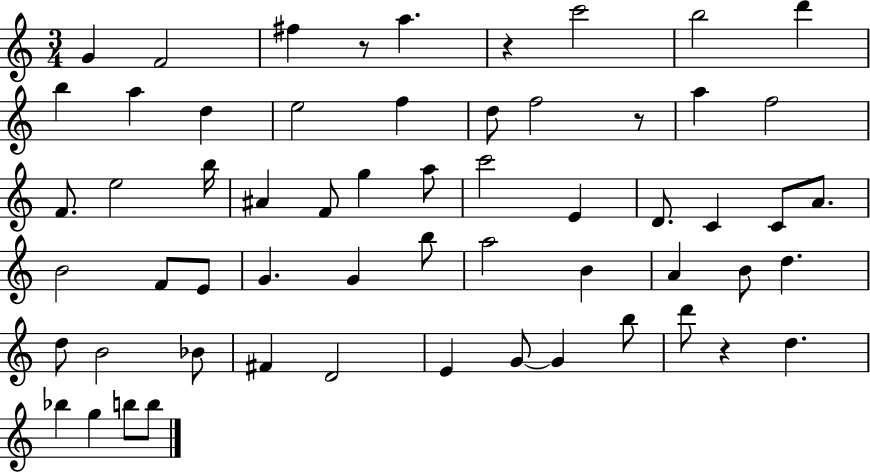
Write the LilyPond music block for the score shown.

{
  \clef treble
  \numericTimeSignature
  \time 3/4
  \key c \major
  g'4 f'2 | fis''4 r8 a''4. | r4 c'''2 | b''2 d'''4 | \break b''4 a''4 d''4 | e''2 f''4 | d''8 f''2 r8 | a''4 f''2 | \break f'8. e''2 b''16 | ais'4 f'8 g''4 a''8 | c'''2 e'4 | d'8. c'4 c'8 a'8. | \break b'2 f'8 e'8 | g'4. g'4 b''8 | a''2 b'4 | a'4 b'8 d''4. | \break d''8 b'2 bes'8 | fis'4 d'2 | e'4 g'8~ g'4 b''8 | d'''8 r4 d''4. | \break bes''4 g''4 b''8 b''8 | \bar "|."
}